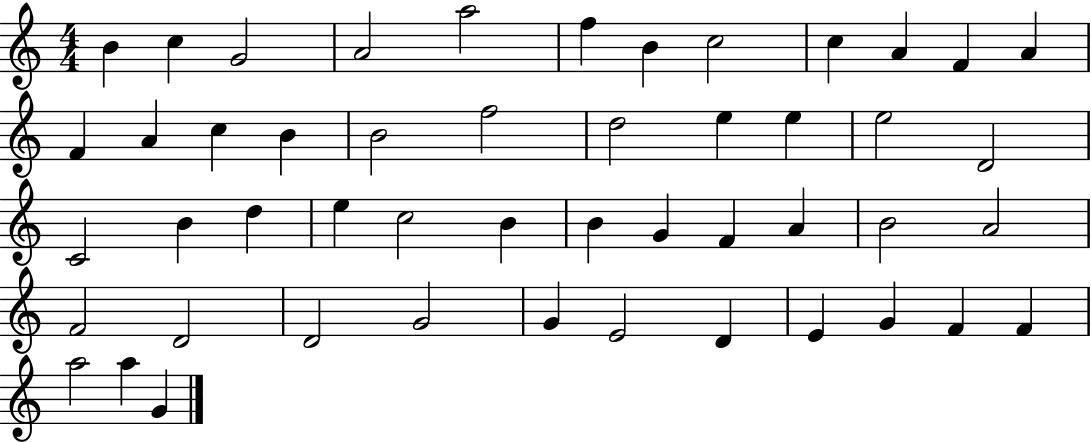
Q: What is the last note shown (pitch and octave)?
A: G4